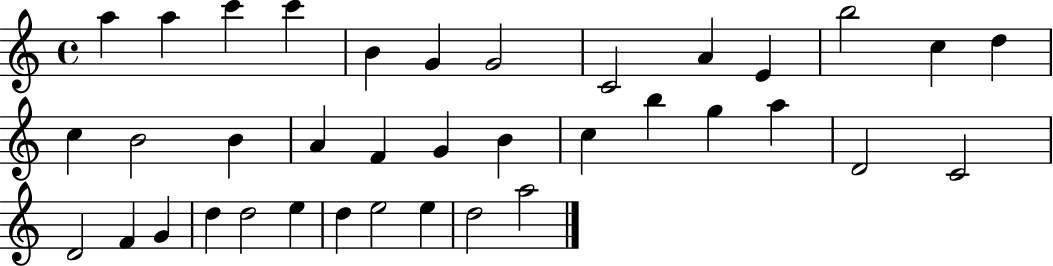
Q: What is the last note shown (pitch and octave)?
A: A5